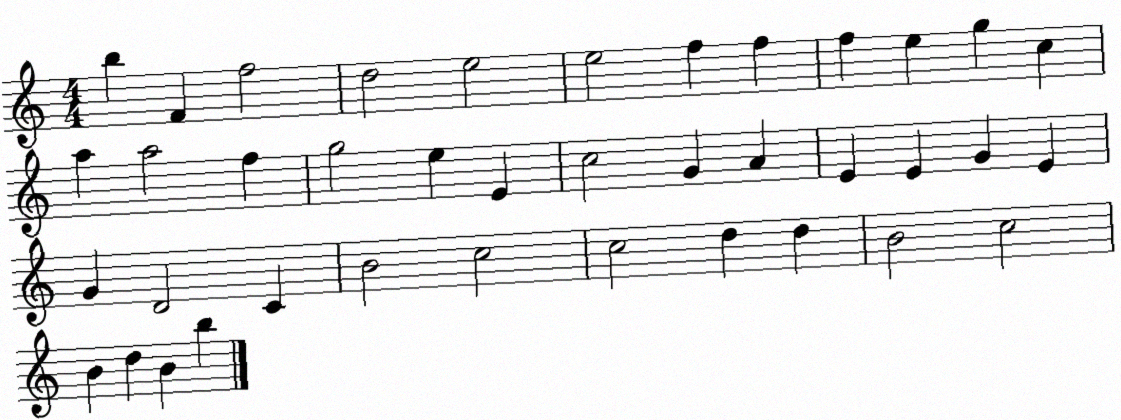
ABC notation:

X:1
T:
M:4/4
L:1/8
K:C
b2 F2 f4 | d4 e4 | e4 f2 f2 | f2 e2 g2 c2 |
a2 a4 f2 | g4 e2 E2 | c4 G2 A2 | E2 E2 G2 E2 |
G2 D4 C2 | B4 c4 | c4 d2 d2 | B4 c4 |
B2 d2 B2 b2 |]